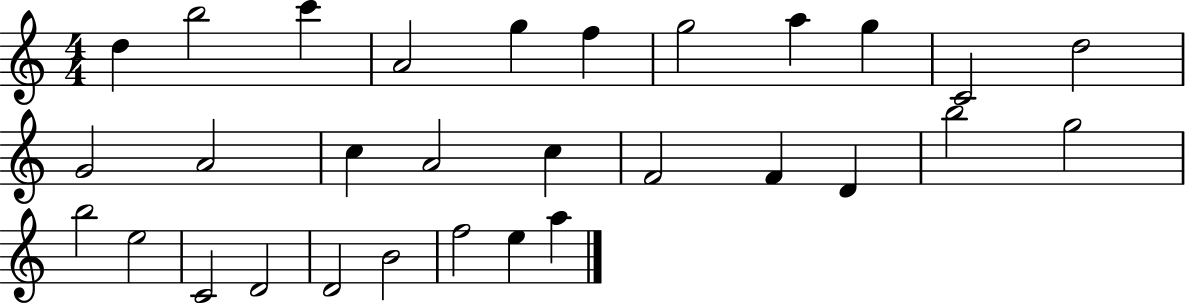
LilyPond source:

{
  \clef treble
  \numericTimeSignature
  \time 4/4
  \key c \major
  d''4 b''2 c'''4 | a'2 g''4 f''4 | g''2 a''4 g''4 | c'2 d''2 | \break g'2 a'2 | c''4 a'2 c''4 | f'2 f'4 d'4 | b''2 g''2 | \break b''2 e''2 | c'2 d'2 | d'2 b'2 | f''2 e''4 a''4 | \break \bar "|."
}